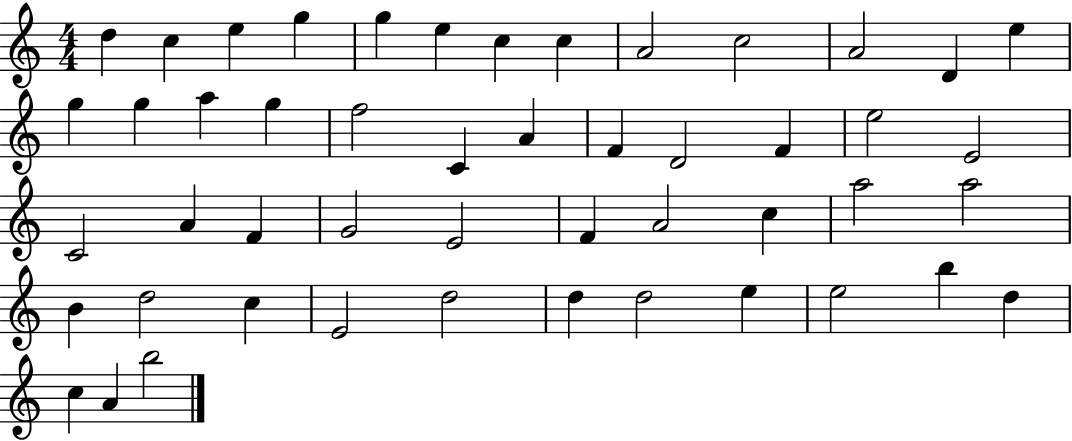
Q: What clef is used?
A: treble